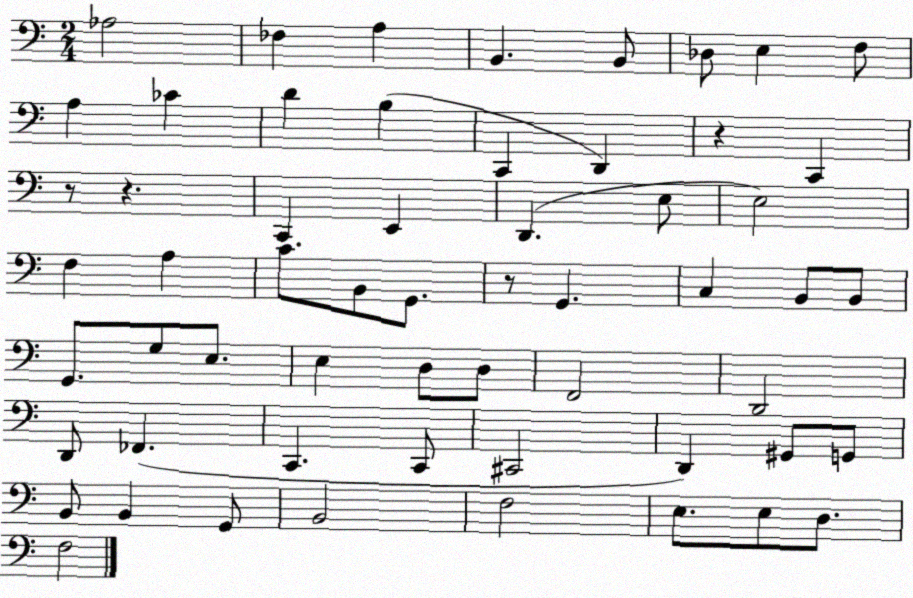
X:1
T:
M:2/4
L:1/8
K:C clef=bass
_A,4 | _F,2 A,2 | B,,3 B,, | _D, E,2 F, |
A,2 _C2 | D2 (B,2 | C,,2 D,,2) | z2 C,,2 |
z z3 | C,,2 E,,2 | (D,,3 E, | E,4) |
F,2 A,2 | C3/2 B,, G,,3/2 | z G,,3 | C,2 B,, B,, |
G,,3/2 G, E,3/2 | E,2 D, D, | F,,4 | D,,4 |
D,, (_F,,3 | C,,3 C,, | ^C,,4 | D,,2) ^G,, =G,, |
B,, B,,2 G,, | B,,4 | F,4 | E,3/2 E, D,3/2 |
F,4 |]